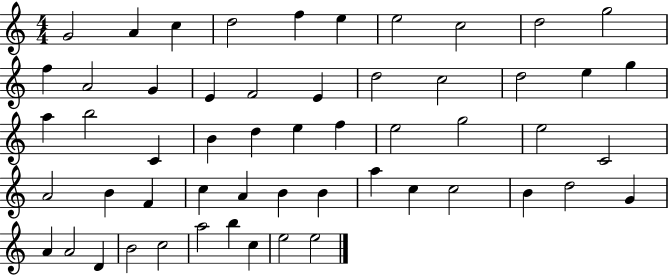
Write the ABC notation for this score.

X:1
T:
M:4/4
L:1/8
K:C
G4 A2 c2 | d4 f2 e2 | e4 c4 | d4 g4 |
f2 A4 G2 | E2 F4 E2 | d4 c4 | d4 e2 g2 |
a2 b4 C2 | B2 d2 e2 f2 | e4 g4 | e4 C4 |
A4 B2 F2 | c2 A2 B2 B2 | a2 c2 c4 | B2 d4 G2 |
A2 A4 D2 | B4 c4 | a4 b2 c2 | e4 e4 |]